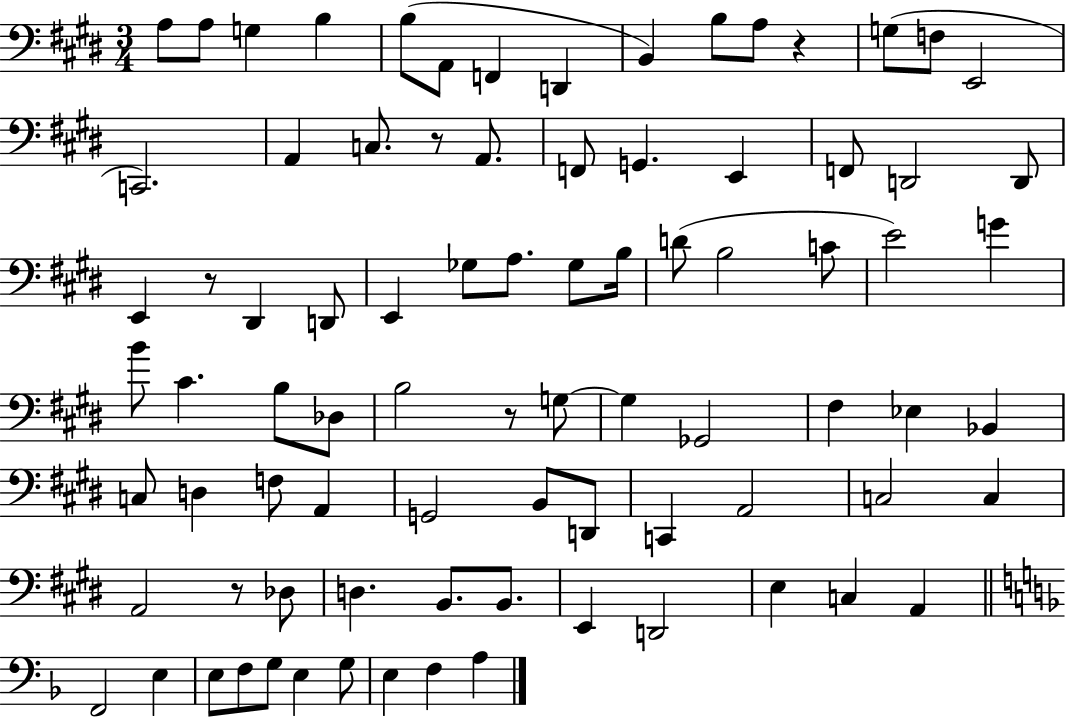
X:1
T:
M:3/4
L:1/8
K:E clef=bass
A, A, =G,2 B,2 | (B, A,, =F,,2 =D,,2 | B,,2) B, A, z2 | (=G, =F, E,,4 |
=C,,6) | A,,2 =C,3/2 z A,,3/2 | =F,, =G,,3 E,,2 | =F,, =D,,4 =D,, |
E,,2 z D,,2 =D,, | E,,2 _G, A,3/2 _G, B,/2 | (=D B,4 =C | E4) =G2 |
B C3 B, _D, | B,4 z =G,- | =G,2 _G,,4 | F,2 _E,2 _B,,2 |
=C, =D,2 =F, A,,2 | =G,,4 B,, =D,, | =C,,2 A,,4 | =C,4 =C,2 |
A,,4 z _D, | =D,3 B,,3/2 B,,3/2 | E,,2 =D,,4 | E,2 =C,2 A,,2 ||
K:F clef=bass
F,,4 E,2 | E, F, G, E,2 G, | E,2 F,2 A,2 |]